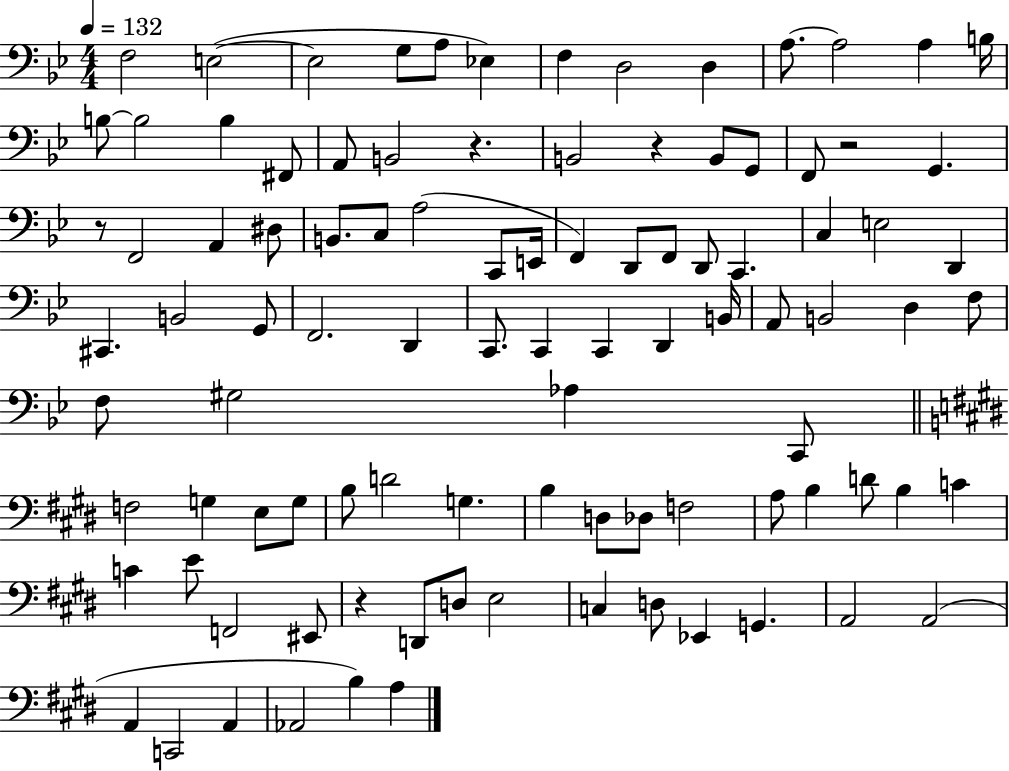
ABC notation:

X:1
T:
M:4/4
L:1/8
Q:1/4=132
K:Bb clef=bass
F,4 (=E,4- | =E,4 G, A, _E,2) | F,2 D,4 D,2 | A,3/2- A,4 A,2 =B,/2 |
=B,- =B,4 =B,2 ^F,, | A,, =B,,4 z3 | =B,,4 z2 =B,, G,, | F,, z4 G,,3 |
z F,,4 A,,2 ^D, | =B,,3/2 C, (A,4 C,, =E,,/2 | F,,2) D,, F,, D,, C,,3 | C,2 =E,4 D,,2 |
^C,,3 =B,,4 G,, | F,,6 D,,2 | C,,3/2 C,,2 C,,2 D,,2 =B,,/2 | A,, =B,,4 D,2 F, |
F, ^G,4 _A,2 C,, ||
K:E clef=bass
=F,4 =G,2 E, =G, | B, =D4 =G,3 | B,2 =D, _D, =F,4 | A, B,2 =D B,2 =C2 |
=C2 E =F,,4 ^E,, | z2 =D,, =D, E,4 | =C,2 =D, _E,,2 =G,,3 | A,,4 (A,,4 |
A,,2 =C,,4 A,,2 | _A,,4 B,2) =A,2 |]